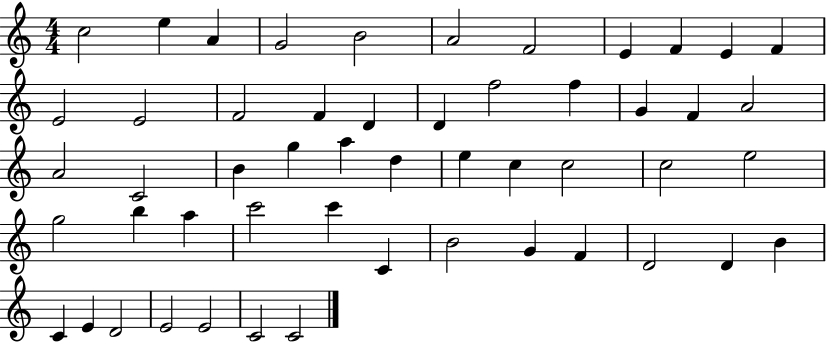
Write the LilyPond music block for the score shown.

{
  \clef treble
  \numericTimeSignature
  \time 4/4
  \key c \major
  c''2 e''4 a'4 | g'2 b'2 | a'2 f'2 | e'4 f'4 e'4 f'4 | \break e'2 e'2 | f'2 f'4 d'4 | d'4 f''2 f''4 | g'4 f'4 a'2 | \break a'2 c'2 | b'4 g''4 a''4 d''4 | e''4 c''4 c''2 | c''2 e''2 | \break g''2 b''4 a''4 | c'''2 c'''4 c'4 | b'2 g'4 f'4 | d'2 d'4 b'4 | \break c'4 e'4 d'2 | e'2 e'2 | c'2 c'2 | \bar "|."
}